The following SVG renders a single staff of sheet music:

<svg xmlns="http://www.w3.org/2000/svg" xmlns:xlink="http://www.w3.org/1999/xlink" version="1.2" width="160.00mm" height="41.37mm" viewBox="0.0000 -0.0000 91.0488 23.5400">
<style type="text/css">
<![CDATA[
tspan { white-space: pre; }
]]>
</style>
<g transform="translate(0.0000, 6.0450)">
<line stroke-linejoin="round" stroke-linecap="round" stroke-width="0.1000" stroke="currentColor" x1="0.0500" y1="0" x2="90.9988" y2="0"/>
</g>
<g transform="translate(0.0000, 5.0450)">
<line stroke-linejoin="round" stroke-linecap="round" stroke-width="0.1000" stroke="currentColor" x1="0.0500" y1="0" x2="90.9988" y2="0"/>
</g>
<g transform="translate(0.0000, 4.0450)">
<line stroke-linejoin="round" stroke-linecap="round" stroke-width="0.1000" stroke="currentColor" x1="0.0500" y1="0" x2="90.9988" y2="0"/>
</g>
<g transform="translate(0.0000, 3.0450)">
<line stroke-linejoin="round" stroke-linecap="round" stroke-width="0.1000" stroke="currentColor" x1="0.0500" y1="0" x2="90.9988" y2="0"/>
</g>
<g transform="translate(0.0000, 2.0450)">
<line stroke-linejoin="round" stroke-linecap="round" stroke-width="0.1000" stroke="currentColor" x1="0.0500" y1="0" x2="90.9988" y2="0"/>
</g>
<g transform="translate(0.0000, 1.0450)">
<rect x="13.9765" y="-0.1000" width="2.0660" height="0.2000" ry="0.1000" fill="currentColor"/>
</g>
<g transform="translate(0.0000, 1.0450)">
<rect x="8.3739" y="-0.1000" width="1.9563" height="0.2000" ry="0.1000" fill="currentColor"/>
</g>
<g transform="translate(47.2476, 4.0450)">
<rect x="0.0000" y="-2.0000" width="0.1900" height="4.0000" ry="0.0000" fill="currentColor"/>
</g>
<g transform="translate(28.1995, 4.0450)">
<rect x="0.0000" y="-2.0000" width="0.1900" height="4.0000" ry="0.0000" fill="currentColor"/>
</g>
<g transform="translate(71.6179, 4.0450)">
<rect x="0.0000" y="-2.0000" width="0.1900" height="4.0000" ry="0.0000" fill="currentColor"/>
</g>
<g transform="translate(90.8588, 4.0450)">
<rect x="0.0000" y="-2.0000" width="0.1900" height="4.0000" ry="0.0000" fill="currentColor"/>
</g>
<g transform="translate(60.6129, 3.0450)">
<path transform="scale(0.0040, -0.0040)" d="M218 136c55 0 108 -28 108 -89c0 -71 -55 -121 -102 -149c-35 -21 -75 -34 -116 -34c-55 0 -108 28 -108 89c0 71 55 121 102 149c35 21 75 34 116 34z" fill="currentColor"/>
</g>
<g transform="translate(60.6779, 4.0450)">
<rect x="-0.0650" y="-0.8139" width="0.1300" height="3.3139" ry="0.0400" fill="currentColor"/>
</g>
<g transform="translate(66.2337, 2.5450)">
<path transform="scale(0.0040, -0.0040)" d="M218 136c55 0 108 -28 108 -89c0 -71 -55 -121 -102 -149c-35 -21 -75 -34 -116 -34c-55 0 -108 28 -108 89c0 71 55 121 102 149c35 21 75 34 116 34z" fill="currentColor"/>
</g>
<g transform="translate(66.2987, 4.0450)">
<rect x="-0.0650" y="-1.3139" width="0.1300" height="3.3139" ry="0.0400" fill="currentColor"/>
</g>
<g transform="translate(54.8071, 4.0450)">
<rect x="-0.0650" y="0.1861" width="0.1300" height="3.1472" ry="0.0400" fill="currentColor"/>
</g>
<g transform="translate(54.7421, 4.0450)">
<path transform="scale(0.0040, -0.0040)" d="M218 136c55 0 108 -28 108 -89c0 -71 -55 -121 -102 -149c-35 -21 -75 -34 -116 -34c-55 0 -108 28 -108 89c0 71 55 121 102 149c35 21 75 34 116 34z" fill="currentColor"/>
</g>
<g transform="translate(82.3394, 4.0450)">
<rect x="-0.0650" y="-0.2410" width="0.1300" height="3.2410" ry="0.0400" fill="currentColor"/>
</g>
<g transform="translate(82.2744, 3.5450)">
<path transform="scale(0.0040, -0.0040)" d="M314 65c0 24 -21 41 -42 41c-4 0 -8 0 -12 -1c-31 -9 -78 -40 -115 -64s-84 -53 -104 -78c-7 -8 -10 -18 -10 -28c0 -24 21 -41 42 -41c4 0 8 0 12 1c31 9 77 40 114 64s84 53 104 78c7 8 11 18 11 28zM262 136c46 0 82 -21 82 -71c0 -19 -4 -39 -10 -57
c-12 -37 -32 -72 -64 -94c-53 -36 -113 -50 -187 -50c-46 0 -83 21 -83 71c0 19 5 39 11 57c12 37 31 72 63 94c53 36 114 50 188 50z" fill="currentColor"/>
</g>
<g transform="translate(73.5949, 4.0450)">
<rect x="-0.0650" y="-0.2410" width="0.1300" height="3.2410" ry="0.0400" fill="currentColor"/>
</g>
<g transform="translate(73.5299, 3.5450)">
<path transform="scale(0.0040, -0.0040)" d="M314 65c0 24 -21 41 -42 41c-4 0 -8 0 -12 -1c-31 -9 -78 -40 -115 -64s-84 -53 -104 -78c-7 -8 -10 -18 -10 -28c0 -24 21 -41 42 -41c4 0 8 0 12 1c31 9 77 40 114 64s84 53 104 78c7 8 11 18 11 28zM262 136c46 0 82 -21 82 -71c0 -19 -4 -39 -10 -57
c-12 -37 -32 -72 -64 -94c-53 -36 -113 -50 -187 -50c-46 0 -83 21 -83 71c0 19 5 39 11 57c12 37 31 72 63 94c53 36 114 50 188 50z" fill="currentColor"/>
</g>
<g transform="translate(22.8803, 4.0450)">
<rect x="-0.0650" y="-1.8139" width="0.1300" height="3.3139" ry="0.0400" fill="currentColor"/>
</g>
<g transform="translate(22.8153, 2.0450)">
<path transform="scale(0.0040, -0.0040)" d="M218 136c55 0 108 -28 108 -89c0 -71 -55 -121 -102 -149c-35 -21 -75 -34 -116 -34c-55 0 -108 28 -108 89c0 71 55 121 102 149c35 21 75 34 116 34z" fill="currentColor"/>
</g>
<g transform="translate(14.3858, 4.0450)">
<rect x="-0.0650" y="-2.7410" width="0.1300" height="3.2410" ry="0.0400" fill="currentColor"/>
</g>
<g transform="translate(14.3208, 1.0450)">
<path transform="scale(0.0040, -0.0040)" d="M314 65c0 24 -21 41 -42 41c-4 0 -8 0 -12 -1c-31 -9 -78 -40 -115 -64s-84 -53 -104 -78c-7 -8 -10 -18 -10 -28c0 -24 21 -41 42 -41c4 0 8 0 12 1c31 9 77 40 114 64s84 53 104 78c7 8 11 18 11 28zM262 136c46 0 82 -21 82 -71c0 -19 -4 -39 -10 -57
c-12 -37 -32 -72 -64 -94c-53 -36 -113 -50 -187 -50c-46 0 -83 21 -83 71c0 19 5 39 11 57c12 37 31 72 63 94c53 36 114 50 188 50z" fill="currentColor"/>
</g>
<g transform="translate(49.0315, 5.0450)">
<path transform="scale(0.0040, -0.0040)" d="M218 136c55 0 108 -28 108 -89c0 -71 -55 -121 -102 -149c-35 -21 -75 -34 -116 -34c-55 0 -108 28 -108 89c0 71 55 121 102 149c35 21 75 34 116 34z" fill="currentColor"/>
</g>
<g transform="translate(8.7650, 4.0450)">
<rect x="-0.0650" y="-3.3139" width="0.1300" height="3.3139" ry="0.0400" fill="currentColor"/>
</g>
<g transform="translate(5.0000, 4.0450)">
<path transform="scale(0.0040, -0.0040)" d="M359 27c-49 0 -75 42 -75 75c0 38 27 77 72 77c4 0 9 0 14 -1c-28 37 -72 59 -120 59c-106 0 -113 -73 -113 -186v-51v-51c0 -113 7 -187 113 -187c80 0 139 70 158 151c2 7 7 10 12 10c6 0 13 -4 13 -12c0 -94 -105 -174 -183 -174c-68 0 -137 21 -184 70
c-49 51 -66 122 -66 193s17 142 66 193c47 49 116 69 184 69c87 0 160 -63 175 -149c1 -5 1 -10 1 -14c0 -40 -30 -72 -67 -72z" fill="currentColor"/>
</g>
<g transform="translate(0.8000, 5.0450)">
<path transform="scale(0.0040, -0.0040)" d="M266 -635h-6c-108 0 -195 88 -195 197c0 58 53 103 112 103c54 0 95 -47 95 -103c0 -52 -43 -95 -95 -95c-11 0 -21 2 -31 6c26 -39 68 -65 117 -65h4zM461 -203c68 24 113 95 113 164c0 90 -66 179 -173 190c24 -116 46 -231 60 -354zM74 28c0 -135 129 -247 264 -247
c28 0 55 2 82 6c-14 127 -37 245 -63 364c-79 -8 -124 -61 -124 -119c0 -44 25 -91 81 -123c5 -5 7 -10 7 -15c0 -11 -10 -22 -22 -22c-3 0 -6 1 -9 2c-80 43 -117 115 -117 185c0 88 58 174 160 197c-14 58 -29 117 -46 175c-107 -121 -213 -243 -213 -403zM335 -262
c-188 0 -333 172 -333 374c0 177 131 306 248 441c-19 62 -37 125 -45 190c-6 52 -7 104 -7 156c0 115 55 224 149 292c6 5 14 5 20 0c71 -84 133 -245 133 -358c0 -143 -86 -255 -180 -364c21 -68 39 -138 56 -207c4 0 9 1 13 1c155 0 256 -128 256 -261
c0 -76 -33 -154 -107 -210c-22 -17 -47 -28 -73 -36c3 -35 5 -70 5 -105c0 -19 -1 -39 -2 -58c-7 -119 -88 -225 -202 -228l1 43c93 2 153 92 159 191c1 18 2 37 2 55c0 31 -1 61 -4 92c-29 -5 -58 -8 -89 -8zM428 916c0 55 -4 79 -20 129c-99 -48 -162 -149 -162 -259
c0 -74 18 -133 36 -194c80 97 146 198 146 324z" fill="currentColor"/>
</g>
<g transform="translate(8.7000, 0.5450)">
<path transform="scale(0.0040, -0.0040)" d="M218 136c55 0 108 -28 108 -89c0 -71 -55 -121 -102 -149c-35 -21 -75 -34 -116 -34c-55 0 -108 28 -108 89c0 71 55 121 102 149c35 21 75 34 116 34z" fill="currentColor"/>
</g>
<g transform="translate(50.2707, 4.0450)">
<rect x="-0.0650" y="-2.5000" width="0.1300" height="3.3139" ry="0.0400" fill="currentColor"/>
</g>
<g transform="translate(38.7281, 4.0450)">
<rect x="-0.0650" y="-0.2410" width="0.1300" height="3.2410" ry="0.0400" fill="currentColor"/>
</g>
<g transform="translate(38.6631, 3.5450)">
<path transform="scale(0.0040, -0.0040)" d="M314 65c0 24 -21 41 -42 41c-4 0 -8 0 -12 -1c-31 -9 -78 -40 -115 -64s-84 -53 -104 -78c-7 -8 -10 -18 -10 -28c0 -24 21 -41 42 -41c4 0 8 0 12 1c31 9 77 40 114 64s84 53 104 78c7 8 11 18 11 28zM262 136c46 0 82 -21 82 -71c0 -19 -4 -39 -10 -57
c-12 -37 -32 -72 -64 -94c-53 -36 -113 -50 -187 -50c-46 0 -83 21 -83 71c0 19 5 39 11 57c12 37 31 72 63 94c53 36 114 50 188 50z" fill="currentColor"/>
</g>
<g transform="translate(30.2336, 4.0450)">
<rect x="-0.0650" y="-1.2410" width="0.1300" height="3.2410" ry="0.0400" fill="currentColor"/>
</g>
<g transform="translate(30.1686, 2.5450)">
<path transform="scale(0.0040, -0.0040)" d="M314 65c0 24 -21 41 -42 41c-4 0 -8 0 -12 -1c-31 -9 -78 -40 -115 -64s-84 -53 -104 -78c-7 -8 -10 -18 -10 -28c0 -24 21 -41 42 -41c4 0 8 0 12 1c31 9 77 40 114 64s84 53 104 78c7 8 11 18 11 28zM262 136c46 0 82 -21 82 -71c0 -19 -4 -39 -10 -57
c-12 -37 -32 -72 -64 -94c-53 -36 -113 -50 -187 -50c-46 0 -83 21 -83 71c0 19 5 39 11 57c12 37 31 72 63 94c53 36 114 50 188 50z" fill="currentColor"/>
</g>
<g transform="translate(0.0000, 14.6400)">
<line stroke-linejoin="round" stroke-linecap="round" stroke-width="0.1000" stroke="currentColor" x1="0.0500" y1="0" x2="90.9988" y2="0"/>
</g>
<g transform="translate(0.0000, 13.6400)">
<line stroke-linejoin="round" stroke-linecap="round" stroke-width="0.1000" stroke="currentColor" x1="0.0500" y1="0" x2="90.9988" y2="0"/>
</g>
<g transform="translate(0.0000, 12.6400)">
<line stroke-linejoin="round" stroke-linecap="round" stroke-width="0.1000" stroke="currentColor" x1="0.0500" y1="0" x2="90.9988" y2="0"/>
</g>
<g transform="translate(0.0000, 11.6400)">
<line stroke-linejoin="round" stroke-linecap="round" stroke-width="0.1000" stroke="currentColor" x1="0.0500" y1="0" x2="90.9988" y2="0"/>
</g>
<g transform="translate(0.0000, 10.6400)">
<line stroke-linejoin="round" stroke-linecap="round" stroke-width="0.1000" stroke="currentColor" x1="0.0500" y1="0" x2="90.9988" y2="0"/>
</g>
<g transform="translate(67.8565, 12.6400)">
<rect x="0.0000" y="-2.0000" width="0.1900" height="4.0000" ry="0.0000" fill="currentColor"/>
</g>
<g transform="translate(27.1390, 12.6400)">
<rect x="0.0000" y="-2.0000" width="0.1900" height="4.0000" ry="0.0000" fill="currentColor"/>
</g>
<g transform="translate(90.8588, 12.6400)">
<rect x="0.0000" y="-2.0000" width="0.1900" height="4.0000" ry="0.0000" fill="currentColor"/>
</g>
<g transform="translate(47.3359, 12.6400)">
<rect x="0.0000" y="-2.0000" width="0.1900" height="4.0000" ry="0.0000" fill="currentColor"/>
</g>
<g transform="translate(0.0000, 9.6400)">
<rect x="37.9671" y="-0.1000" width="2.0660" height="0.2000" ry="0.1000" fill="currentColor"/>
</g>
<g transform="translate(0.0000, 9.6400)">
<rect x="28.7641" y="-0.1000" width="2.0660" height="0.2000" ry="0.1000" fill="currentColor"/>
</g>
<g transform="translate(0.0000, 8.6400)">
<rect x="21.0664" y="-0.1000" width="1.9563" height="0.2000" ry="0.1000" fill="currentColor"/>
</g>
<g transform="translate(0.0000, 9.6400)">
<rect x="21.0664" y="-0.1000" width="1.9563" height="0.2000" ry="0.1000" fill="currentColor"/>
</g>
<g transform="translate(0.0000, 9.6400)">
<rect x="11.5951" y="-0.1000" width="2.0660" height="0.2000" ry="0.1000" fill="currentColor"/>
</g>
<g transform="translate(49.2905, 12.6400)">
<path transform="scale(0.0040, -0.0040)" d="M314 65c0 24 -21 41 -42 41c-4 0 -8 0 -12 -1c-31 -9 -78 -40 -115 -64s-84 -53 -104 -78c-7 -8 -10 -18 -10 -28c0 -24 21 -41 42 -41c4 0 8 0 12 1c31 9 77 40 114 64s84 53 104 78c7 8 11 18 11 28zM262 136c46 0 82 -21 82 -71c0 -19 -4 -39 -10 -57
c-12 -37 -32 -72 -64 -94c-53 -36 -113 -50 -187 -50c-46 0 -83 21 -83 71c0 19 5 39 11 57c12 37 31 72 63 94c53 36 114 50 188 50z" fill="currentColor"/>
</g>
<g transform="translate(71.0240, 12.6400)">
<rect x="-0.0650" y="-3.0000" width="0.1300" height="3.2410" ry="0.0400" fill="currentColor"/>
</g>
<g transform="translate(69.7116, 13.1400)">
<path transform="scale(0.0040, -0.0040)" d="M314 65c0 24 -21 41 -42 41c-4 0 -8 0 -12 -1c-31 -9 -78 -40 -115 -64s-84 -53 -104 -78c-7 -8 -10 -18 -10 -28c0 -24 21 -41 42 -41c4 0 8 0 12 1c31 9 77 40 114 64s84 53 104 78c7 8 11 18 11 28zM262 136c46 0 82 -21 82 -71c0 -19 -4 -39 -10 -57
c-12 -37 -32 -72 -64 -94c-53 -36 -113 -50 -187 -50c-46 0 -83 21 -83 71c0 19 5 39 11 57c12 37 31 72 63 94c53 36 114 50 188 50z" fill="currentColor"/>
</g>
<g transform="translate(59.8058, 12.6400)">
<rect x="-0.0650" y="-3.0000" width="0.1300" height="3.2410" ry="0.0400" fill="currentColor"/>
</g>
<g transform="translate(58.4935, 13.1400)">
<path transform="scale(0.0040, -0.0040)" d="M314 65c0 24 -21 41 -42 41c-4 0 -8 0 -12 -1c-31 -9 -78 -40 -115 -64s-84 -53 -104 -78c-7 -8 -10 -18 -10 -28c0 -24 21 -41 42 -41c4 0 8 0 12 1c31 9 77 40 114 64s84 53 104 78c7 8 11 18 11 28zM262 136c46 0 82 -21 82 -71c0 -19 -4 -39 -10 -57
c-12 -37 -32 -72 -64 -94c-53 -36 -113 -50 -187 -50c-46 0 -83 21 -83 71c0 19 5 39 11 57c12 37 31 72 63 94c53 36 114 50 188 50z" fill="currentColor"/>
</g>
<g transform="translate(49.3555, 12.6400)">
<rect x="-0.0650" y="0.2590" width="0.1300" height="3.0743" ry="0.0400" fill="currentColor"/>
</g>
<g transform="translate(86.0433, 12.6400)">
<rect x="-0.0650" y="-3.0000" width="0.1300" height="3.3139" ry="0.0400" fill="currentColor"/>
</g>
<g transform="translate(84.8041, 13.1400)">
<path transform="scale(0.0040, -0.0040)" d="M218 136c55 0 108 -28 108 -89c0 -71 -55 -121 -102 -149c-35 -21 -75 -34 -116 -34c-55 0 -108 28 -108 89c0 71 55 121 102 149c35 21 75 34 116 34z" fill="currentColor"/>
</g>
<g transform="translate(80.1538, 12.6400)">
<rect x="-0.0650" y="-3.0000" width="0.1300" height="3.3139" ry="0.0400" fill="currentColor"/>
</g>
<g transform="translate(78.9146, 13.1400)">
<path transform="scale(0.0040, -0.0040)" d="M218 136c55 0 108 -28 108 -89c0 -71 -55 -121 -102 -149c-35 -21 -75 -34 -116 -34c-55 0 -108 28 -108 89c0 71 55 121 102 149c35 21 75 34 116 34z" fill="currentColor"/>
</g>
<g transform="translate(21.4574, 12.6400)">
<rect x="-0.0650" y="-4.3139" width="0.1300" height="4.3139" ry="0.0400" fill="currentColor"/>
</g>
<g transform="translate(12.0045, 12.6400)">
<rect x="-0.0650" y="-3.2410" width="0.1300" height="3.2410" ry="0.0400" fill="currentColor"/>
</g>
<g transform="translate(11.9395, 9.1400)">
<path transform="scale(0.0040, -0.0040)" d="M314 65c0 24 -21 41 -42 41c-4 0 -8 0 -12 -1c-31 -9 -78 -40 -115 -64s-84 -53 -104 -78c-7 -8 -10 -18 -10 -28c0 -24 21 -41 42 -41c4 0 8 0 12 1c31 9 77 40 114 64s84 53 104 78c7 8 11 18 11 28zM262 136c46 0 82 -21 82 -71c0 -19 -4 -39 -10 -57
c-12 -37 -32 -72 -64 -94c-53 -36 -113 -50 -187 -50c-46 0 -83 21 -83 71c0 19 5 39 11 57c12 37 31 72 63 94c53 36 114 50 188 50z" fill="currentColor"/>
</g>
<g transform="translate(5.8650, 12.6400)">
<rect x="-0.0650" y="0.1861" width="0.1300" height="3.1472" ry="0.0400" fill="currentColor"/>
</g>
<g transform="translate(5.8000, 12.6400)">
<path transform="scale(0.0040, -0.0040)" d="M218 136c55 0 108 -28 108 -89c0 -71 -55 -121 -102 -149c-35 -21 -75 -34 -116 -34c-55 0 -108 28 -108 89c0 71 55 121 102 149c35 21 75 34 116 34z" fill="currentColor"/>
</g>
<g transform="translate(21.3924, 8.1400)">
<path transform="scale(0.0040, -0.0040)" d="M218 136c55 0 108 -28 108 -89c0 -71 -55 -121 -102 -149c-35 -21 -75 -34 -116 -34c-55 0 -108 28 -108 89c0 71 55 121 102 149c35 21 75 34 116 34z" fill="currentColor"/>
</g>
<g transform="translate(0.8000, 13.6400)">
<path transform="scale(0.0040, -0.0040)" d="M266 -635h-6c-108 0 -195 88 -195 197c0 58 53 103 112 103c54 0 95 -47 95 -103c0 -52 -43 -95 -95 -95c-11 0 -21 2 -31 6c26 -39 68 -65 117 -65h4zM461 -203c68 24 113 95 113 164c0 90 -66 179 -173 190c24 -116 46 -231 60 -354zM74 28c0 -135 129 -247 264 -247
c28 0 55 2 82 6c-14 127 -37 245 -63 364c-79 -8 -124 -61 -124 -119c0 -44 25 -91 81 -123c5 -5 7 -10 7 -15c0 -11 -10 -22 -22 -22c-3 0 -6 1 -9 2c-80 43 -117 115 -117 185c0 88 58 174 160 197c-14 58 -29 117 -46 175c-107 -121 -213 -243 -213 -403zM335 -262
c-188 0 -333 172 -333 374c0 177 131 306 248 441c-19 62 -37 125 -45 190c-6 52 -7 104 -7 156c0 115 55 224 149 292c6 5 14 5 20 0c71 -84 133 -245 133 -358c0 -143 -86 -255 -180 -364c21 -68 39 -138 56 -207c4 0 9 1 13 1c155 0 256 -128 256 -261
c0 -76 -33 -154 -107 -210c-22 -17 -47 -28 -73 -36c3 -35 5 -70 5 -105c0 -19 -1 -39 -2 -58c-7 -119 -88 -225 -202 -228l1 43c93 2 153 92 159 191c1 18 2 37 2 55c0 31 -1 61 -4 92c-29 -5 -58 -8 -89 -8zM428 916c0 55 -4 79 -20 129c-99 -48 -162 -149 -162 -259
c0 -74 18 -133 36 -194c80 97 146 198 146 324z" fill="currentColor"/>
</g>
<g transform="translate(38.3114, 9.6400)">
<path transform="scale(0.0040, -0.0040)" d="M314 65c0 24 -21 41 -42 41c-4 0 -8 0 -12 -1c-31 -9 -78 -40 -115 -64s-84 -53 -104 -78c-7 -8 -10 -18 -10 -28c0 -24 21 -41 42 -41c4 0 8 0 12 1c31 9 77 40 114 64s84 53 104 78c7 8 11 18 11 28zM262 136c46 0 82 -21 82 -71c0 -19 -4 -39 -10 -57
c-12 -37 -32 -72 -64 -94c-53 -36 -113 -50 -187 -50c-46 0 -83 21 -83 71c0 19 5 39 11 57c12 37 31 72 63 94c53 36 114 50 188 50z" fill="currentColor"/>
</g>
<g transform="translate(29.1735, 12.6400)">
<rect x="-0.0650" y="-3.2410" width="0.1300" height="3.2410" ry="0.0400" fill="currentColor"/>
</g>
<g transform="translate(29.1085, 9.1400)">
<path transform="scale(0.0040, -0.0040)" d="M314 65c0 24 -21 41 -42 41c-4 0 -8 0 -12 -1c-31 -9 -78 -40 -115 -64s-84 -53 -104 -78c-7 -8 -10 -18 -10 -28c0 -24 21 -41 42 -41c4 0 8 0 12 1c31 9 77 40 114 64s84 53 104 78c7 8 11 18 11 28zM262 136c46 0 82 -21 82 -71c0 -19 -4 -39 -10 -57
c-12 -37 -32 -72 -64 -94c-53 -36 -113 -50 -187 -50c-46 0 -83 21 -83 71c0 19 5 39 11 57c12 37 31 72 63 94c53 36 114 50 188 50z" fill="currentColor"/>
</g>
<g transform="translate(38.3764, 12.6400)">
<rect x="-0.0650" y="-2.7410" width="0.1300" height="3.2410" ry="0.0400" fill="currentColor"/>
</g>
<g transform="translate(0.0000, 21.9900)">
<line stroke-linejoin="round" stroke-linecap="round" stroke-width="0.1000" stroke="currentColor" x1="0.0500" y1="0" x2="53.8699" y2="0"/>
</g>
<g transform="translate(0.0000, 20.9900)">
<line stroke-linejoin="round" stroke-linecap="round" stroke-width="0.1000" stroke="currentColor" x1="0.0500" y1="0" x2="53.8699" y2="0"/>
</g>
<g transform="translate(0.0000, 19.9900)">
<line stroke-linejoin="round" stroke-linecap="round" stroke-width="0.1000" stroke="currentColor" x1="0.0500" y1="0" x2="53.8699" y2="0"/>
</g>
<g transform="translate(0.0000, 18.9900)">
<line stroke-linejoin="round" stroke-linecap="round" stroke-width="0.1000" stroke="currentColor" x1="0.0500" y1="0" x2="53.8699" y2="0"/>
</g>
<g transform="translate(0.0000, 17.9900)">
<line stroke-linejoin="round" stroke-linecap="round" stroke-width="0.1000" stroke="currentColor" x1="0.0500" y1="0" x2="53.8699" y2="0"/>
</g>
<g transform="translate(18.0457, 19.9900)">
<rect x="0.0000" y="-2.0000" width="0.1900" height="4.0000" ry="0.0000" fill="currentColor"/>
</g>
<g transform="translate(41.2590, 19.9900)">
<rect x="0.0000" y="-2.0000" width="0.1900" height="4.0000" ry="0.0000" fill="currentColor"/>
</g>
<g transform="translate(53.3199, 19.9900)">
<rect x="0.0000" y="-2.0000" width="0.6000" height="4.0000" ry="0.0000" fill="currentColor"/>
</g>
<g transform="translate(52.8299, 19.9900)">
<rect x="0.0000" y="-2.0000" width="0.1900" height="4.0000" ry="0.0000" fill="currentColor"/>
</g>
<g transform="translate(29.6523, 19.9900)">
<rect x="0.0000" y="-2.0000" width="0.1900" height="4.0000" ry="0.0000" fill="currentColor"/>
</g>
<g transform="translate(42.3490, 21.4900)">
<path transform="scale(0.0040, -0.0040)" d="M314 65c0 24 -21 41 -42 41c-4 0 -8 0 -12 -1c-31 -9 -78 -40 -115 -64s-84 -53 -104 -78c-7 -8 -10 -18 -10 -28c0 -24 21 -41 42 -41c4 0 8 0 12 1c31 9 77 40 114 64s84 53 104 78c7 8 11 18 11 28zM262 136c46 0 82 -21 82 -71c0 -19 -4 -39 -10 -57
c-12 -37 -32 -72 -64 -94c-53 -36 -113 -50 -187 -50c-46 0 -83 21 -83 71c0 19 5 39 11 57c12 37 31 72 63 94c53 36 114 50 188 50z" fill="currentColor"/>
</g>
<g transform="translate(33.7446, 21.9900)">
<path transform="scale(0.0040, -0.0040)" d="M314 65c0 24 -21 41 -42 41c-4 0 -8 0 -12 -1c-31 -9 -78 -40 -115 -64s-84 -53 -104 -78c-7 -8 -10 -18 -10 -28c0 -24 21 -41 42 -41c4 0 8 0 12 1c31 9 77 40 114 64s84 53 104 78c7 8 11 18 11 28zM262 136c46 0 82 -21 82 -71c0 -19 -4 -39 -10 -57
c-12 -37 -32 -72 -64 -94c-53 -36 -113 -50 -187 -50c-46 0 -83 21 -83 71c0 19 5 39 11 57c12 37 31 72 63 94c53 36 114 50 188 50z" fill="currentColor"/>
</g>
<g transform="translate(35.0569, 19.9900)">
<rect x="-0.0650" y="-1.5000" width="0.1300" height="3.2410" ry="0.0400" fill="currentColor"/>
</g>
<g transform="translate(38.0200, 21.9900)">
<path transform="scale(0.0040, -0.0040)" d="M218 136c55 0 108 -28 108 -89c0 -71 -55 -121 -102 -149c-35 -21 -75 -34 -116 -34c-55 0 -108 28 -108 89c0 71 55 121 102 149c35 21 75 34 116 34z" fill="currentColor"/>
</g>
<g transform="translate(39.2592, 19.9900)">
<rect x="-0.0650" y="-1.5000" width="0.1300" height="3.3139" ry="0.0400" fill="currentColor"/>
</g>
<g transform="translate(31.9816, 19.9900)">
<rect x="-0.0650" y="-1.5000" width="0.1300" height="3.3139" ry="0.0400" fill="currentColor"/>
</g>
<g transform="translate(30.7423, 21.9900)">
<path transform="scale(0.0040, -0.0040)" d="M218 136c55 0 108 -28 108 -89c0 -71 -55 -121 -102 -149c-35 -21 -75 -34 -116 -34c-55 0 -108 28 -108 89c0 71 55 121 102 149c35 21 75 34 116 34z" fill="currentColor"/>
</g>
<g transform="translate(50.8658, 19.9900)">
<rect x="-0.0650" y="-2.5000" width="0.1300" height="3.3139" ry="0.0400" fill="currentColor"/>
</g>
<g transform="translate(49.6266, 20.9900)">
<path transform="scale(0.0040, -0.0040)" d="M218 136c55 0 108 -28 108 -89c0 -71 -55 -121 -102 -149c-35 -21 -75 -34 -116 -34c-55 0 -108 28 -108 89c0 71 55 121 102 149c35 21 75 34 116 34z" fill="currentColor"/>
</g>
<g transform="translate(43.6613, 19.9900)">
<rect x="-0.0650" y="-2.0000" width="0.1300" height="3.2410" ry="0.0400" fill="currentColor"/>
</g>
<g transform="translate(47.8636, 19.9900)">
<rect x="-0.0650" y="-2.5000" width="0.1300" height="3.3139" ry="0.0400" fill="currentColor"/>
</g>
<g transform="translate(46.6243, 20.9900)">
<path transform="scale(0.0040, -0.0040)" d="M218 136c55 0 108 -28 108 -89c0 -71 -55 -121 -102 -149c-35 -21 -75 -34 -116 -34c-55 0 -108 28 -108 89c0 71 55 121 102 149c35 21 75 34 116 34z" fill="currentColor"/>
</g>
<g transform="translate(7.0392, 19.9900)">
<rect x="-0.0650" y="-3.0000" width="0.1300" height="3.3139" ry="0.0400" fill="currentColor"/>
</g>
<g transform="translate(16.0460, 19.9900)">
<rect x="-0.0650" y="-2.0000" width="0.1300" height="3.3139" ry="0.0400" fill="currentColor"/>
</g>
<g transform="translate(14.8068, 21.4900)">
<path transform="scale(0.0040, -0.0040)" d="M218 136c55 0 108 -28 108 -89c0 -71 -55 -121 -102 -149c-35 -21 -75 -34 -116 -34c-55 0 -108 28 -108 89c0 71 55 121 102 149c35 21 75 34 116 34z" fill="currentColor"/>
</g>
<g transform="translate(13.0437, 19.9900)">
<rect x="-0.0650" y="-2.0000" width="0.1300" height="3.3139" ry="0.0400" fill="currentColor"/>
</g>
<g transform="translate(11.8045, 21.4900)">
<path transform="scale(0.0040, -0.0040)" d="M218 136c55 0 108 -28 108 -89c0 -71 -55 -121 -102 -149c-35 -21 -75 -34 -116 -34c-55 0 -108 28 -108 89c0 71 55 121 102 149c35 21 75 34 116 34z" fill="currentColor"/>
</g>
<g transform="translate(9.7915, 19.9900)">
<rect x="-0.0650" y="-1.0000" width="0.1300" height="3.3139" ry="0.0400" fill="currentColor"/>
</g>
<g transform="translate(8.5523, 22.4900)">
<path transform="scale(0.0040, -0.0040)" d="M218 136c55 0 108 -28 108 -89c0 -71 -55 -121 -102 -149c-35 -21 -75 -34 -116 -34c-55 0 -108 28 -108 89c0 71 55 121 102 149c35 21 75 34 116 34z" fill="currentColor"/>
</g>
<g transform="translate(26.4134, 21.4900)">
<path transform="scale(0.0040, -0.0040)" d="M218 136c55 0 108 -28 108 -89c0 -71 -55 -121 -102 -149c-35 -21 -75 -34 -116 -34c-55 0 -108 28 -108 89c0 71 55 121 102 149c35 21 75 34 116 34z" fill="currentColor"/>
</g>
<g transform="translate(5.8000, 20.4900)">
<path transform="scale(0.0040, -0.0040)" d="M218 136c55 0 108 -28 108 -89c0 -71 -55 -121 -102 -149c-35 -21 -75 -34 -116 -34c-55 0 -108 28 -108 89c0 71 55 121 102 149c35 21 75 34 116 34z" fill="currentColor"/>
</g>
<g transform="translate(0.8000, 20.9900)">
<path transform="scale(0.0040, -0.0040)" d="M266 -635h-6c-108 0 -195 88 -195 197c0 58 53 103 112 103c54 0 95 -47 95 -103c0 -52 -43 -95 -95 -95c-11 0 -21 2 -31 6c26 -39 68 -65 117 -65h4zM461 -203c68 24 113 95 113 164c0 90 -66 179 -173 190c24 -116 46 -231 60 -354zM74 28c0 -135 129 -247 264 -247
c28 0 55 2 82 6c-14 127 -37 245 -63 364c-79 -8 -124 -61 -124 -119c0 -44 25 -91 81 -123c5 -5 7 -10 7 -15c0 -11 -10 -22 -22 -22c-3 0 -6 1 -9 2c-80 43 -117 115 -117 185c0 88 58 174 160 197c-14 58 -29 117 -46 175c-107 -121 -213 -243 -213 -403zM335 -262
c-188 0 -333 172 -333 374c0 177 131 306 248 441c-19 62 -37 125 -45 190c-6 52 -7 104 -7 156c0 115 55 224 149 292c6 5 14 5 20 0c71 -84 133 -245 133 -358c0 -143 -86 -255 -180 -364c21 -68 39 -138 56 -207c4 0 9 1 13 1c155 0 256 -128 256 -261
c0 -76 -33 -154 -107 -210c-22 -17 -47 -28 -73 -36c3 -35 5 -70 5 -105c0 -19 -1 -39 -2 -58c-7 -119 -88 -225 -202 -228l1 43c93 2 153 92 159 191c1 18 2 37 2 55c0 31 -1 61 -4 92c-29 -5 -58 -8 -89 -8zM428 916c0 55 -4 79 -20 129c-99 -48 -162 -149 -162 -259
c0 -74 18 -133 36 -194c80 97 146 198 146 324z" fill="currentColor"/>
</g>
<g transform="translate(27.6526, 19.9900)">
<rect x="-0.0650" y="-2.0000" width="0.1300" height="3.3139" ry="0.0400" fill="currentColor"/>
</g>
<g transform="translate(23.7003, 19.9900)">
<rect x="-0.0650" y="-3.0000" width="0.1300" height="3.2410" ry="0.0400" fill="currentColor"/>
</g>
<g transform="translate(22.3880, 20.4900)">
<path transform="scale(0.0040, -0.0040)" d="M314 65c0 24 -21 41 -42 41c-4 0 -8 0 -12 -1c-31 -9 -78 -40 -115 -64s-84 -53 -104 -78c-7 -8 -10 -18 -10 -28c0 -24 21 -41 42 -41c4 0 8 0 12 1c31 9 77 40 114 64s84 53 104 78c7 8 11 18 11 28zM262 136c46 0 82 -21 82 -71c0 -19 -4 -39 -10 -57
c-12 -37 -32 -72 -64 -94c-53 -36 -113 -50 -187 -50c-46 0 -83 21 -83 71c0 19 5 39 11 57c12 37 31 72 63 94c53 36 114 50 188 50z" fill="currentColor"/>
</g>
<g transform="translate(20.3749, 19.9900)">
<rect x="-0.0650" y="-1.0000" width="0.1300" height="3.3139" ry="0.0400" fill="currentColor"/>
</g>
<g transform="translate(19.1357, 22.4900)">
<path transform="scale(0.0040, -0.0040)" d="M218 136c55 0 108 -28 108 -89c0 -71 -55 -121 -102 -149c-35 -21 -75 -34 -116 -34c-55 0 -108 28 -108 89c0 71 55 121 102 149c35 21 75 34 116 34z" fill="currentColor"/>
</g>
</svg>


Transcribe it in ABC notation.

X:1
T:
M:C
L:1/8
K:C
b2 a4 f2 | e4 c4 | G2 B2 d2 e2 | c4 c4 |
B2 b4 d'2 | b4 a4 | B4 A4 | A4 A2 A2 |
A2 D2 F2 F2 | D2 A4 F2 | E2 E4 E2 | F4 G2 G2 |]